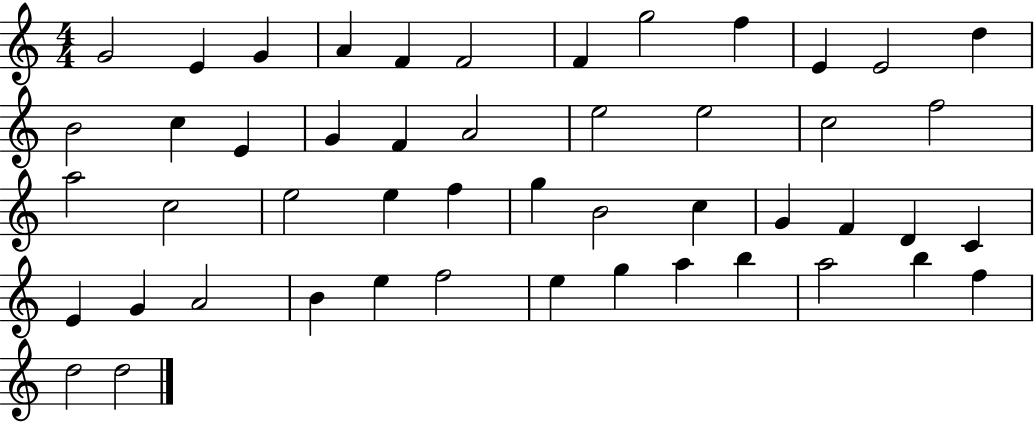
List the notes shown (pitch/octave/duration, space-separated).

G4/h E4/q G4/q A4/q F4/q F4/h F4/q G5/h F5/q E4/q E4/h D5/q B4/h C5/q E4/q G4/q F4/q A4/h E5/h E5/h C5/h F5/h A5/h C5/h E5/h E5/q F5/q G5/q B4/h C5/q G4/q F4/q D4/q C4/q E4/q G4/q A4/h B4/q E5/q F5/h E5/q G5/q A5/q B5/q A5/h B5/q F5/q D5/h D5/h